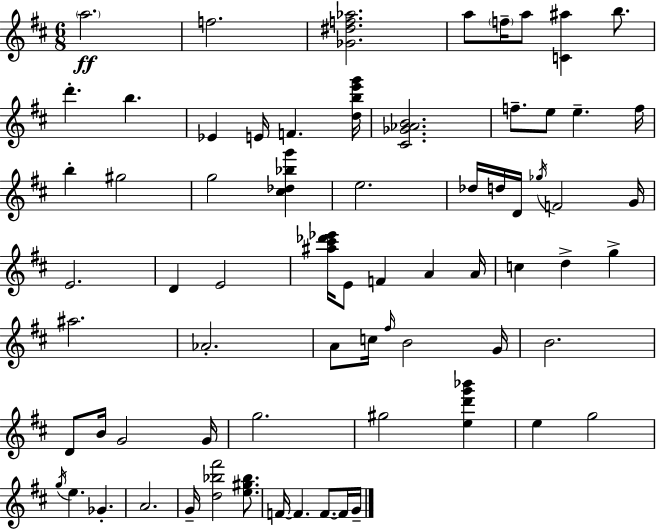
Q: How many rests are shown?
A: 0